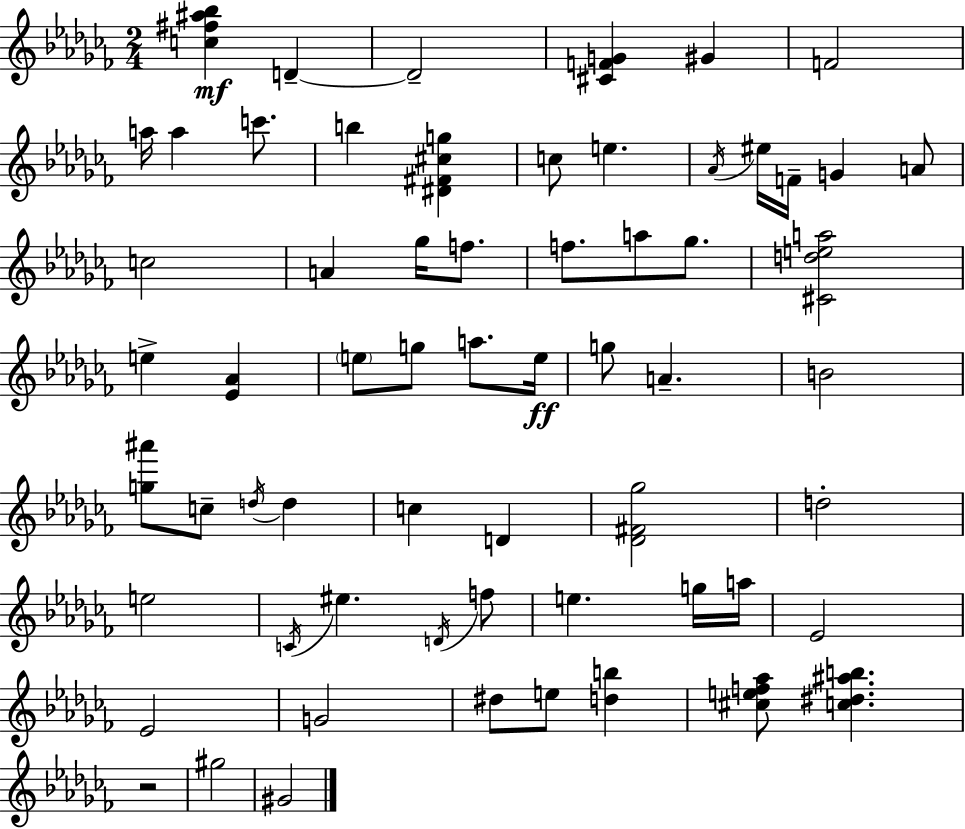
{
  \clef treble
  \numericTimeSignature
  \time 2/4
  \key aes \minor
  <c'' fis'' ais'' bes''>4\mf d'4--~ | d'2-- | <cis' f' g'>4 gis'4 | f'2 | \break a''16 a''4 c'''8. | b''4 <dis' fis' cis'' g''>4 | c''8 e''4. | \acciaccatura { aes'16 } eis''16 f'16-- g'4 a'8 | \break c''2 | a'4 ges''16 f''8. | f''8. a''8 ges''8. | <cis' d'' e'' a''>2 | \break e''4-> <ees' aes'>4 | \parenthesize e''8 g''8 a''8. e''16\ff | g''8 a'4.-- | b'2 | \break <g'' ais'''>8 c''8-- \acciaccatura { d''16 } d''4 | c''4 d'4 | <des' fis' ges''>2 | d''2-. | \break e''2 | \acciaccatura { c'16 } eis''4. \acciaccatura { d'16 } f''8 | e''4. g''16 a''16 | ees'2 | \break ees'2 | g'2 | dis''8 e''8 <d'' b''>4 | <cis'' e'' f'' aes''>8 <c'' dis'' ais'' b''>4. | \break r2 | gis''2 | gis'2 | \bar "|."
}